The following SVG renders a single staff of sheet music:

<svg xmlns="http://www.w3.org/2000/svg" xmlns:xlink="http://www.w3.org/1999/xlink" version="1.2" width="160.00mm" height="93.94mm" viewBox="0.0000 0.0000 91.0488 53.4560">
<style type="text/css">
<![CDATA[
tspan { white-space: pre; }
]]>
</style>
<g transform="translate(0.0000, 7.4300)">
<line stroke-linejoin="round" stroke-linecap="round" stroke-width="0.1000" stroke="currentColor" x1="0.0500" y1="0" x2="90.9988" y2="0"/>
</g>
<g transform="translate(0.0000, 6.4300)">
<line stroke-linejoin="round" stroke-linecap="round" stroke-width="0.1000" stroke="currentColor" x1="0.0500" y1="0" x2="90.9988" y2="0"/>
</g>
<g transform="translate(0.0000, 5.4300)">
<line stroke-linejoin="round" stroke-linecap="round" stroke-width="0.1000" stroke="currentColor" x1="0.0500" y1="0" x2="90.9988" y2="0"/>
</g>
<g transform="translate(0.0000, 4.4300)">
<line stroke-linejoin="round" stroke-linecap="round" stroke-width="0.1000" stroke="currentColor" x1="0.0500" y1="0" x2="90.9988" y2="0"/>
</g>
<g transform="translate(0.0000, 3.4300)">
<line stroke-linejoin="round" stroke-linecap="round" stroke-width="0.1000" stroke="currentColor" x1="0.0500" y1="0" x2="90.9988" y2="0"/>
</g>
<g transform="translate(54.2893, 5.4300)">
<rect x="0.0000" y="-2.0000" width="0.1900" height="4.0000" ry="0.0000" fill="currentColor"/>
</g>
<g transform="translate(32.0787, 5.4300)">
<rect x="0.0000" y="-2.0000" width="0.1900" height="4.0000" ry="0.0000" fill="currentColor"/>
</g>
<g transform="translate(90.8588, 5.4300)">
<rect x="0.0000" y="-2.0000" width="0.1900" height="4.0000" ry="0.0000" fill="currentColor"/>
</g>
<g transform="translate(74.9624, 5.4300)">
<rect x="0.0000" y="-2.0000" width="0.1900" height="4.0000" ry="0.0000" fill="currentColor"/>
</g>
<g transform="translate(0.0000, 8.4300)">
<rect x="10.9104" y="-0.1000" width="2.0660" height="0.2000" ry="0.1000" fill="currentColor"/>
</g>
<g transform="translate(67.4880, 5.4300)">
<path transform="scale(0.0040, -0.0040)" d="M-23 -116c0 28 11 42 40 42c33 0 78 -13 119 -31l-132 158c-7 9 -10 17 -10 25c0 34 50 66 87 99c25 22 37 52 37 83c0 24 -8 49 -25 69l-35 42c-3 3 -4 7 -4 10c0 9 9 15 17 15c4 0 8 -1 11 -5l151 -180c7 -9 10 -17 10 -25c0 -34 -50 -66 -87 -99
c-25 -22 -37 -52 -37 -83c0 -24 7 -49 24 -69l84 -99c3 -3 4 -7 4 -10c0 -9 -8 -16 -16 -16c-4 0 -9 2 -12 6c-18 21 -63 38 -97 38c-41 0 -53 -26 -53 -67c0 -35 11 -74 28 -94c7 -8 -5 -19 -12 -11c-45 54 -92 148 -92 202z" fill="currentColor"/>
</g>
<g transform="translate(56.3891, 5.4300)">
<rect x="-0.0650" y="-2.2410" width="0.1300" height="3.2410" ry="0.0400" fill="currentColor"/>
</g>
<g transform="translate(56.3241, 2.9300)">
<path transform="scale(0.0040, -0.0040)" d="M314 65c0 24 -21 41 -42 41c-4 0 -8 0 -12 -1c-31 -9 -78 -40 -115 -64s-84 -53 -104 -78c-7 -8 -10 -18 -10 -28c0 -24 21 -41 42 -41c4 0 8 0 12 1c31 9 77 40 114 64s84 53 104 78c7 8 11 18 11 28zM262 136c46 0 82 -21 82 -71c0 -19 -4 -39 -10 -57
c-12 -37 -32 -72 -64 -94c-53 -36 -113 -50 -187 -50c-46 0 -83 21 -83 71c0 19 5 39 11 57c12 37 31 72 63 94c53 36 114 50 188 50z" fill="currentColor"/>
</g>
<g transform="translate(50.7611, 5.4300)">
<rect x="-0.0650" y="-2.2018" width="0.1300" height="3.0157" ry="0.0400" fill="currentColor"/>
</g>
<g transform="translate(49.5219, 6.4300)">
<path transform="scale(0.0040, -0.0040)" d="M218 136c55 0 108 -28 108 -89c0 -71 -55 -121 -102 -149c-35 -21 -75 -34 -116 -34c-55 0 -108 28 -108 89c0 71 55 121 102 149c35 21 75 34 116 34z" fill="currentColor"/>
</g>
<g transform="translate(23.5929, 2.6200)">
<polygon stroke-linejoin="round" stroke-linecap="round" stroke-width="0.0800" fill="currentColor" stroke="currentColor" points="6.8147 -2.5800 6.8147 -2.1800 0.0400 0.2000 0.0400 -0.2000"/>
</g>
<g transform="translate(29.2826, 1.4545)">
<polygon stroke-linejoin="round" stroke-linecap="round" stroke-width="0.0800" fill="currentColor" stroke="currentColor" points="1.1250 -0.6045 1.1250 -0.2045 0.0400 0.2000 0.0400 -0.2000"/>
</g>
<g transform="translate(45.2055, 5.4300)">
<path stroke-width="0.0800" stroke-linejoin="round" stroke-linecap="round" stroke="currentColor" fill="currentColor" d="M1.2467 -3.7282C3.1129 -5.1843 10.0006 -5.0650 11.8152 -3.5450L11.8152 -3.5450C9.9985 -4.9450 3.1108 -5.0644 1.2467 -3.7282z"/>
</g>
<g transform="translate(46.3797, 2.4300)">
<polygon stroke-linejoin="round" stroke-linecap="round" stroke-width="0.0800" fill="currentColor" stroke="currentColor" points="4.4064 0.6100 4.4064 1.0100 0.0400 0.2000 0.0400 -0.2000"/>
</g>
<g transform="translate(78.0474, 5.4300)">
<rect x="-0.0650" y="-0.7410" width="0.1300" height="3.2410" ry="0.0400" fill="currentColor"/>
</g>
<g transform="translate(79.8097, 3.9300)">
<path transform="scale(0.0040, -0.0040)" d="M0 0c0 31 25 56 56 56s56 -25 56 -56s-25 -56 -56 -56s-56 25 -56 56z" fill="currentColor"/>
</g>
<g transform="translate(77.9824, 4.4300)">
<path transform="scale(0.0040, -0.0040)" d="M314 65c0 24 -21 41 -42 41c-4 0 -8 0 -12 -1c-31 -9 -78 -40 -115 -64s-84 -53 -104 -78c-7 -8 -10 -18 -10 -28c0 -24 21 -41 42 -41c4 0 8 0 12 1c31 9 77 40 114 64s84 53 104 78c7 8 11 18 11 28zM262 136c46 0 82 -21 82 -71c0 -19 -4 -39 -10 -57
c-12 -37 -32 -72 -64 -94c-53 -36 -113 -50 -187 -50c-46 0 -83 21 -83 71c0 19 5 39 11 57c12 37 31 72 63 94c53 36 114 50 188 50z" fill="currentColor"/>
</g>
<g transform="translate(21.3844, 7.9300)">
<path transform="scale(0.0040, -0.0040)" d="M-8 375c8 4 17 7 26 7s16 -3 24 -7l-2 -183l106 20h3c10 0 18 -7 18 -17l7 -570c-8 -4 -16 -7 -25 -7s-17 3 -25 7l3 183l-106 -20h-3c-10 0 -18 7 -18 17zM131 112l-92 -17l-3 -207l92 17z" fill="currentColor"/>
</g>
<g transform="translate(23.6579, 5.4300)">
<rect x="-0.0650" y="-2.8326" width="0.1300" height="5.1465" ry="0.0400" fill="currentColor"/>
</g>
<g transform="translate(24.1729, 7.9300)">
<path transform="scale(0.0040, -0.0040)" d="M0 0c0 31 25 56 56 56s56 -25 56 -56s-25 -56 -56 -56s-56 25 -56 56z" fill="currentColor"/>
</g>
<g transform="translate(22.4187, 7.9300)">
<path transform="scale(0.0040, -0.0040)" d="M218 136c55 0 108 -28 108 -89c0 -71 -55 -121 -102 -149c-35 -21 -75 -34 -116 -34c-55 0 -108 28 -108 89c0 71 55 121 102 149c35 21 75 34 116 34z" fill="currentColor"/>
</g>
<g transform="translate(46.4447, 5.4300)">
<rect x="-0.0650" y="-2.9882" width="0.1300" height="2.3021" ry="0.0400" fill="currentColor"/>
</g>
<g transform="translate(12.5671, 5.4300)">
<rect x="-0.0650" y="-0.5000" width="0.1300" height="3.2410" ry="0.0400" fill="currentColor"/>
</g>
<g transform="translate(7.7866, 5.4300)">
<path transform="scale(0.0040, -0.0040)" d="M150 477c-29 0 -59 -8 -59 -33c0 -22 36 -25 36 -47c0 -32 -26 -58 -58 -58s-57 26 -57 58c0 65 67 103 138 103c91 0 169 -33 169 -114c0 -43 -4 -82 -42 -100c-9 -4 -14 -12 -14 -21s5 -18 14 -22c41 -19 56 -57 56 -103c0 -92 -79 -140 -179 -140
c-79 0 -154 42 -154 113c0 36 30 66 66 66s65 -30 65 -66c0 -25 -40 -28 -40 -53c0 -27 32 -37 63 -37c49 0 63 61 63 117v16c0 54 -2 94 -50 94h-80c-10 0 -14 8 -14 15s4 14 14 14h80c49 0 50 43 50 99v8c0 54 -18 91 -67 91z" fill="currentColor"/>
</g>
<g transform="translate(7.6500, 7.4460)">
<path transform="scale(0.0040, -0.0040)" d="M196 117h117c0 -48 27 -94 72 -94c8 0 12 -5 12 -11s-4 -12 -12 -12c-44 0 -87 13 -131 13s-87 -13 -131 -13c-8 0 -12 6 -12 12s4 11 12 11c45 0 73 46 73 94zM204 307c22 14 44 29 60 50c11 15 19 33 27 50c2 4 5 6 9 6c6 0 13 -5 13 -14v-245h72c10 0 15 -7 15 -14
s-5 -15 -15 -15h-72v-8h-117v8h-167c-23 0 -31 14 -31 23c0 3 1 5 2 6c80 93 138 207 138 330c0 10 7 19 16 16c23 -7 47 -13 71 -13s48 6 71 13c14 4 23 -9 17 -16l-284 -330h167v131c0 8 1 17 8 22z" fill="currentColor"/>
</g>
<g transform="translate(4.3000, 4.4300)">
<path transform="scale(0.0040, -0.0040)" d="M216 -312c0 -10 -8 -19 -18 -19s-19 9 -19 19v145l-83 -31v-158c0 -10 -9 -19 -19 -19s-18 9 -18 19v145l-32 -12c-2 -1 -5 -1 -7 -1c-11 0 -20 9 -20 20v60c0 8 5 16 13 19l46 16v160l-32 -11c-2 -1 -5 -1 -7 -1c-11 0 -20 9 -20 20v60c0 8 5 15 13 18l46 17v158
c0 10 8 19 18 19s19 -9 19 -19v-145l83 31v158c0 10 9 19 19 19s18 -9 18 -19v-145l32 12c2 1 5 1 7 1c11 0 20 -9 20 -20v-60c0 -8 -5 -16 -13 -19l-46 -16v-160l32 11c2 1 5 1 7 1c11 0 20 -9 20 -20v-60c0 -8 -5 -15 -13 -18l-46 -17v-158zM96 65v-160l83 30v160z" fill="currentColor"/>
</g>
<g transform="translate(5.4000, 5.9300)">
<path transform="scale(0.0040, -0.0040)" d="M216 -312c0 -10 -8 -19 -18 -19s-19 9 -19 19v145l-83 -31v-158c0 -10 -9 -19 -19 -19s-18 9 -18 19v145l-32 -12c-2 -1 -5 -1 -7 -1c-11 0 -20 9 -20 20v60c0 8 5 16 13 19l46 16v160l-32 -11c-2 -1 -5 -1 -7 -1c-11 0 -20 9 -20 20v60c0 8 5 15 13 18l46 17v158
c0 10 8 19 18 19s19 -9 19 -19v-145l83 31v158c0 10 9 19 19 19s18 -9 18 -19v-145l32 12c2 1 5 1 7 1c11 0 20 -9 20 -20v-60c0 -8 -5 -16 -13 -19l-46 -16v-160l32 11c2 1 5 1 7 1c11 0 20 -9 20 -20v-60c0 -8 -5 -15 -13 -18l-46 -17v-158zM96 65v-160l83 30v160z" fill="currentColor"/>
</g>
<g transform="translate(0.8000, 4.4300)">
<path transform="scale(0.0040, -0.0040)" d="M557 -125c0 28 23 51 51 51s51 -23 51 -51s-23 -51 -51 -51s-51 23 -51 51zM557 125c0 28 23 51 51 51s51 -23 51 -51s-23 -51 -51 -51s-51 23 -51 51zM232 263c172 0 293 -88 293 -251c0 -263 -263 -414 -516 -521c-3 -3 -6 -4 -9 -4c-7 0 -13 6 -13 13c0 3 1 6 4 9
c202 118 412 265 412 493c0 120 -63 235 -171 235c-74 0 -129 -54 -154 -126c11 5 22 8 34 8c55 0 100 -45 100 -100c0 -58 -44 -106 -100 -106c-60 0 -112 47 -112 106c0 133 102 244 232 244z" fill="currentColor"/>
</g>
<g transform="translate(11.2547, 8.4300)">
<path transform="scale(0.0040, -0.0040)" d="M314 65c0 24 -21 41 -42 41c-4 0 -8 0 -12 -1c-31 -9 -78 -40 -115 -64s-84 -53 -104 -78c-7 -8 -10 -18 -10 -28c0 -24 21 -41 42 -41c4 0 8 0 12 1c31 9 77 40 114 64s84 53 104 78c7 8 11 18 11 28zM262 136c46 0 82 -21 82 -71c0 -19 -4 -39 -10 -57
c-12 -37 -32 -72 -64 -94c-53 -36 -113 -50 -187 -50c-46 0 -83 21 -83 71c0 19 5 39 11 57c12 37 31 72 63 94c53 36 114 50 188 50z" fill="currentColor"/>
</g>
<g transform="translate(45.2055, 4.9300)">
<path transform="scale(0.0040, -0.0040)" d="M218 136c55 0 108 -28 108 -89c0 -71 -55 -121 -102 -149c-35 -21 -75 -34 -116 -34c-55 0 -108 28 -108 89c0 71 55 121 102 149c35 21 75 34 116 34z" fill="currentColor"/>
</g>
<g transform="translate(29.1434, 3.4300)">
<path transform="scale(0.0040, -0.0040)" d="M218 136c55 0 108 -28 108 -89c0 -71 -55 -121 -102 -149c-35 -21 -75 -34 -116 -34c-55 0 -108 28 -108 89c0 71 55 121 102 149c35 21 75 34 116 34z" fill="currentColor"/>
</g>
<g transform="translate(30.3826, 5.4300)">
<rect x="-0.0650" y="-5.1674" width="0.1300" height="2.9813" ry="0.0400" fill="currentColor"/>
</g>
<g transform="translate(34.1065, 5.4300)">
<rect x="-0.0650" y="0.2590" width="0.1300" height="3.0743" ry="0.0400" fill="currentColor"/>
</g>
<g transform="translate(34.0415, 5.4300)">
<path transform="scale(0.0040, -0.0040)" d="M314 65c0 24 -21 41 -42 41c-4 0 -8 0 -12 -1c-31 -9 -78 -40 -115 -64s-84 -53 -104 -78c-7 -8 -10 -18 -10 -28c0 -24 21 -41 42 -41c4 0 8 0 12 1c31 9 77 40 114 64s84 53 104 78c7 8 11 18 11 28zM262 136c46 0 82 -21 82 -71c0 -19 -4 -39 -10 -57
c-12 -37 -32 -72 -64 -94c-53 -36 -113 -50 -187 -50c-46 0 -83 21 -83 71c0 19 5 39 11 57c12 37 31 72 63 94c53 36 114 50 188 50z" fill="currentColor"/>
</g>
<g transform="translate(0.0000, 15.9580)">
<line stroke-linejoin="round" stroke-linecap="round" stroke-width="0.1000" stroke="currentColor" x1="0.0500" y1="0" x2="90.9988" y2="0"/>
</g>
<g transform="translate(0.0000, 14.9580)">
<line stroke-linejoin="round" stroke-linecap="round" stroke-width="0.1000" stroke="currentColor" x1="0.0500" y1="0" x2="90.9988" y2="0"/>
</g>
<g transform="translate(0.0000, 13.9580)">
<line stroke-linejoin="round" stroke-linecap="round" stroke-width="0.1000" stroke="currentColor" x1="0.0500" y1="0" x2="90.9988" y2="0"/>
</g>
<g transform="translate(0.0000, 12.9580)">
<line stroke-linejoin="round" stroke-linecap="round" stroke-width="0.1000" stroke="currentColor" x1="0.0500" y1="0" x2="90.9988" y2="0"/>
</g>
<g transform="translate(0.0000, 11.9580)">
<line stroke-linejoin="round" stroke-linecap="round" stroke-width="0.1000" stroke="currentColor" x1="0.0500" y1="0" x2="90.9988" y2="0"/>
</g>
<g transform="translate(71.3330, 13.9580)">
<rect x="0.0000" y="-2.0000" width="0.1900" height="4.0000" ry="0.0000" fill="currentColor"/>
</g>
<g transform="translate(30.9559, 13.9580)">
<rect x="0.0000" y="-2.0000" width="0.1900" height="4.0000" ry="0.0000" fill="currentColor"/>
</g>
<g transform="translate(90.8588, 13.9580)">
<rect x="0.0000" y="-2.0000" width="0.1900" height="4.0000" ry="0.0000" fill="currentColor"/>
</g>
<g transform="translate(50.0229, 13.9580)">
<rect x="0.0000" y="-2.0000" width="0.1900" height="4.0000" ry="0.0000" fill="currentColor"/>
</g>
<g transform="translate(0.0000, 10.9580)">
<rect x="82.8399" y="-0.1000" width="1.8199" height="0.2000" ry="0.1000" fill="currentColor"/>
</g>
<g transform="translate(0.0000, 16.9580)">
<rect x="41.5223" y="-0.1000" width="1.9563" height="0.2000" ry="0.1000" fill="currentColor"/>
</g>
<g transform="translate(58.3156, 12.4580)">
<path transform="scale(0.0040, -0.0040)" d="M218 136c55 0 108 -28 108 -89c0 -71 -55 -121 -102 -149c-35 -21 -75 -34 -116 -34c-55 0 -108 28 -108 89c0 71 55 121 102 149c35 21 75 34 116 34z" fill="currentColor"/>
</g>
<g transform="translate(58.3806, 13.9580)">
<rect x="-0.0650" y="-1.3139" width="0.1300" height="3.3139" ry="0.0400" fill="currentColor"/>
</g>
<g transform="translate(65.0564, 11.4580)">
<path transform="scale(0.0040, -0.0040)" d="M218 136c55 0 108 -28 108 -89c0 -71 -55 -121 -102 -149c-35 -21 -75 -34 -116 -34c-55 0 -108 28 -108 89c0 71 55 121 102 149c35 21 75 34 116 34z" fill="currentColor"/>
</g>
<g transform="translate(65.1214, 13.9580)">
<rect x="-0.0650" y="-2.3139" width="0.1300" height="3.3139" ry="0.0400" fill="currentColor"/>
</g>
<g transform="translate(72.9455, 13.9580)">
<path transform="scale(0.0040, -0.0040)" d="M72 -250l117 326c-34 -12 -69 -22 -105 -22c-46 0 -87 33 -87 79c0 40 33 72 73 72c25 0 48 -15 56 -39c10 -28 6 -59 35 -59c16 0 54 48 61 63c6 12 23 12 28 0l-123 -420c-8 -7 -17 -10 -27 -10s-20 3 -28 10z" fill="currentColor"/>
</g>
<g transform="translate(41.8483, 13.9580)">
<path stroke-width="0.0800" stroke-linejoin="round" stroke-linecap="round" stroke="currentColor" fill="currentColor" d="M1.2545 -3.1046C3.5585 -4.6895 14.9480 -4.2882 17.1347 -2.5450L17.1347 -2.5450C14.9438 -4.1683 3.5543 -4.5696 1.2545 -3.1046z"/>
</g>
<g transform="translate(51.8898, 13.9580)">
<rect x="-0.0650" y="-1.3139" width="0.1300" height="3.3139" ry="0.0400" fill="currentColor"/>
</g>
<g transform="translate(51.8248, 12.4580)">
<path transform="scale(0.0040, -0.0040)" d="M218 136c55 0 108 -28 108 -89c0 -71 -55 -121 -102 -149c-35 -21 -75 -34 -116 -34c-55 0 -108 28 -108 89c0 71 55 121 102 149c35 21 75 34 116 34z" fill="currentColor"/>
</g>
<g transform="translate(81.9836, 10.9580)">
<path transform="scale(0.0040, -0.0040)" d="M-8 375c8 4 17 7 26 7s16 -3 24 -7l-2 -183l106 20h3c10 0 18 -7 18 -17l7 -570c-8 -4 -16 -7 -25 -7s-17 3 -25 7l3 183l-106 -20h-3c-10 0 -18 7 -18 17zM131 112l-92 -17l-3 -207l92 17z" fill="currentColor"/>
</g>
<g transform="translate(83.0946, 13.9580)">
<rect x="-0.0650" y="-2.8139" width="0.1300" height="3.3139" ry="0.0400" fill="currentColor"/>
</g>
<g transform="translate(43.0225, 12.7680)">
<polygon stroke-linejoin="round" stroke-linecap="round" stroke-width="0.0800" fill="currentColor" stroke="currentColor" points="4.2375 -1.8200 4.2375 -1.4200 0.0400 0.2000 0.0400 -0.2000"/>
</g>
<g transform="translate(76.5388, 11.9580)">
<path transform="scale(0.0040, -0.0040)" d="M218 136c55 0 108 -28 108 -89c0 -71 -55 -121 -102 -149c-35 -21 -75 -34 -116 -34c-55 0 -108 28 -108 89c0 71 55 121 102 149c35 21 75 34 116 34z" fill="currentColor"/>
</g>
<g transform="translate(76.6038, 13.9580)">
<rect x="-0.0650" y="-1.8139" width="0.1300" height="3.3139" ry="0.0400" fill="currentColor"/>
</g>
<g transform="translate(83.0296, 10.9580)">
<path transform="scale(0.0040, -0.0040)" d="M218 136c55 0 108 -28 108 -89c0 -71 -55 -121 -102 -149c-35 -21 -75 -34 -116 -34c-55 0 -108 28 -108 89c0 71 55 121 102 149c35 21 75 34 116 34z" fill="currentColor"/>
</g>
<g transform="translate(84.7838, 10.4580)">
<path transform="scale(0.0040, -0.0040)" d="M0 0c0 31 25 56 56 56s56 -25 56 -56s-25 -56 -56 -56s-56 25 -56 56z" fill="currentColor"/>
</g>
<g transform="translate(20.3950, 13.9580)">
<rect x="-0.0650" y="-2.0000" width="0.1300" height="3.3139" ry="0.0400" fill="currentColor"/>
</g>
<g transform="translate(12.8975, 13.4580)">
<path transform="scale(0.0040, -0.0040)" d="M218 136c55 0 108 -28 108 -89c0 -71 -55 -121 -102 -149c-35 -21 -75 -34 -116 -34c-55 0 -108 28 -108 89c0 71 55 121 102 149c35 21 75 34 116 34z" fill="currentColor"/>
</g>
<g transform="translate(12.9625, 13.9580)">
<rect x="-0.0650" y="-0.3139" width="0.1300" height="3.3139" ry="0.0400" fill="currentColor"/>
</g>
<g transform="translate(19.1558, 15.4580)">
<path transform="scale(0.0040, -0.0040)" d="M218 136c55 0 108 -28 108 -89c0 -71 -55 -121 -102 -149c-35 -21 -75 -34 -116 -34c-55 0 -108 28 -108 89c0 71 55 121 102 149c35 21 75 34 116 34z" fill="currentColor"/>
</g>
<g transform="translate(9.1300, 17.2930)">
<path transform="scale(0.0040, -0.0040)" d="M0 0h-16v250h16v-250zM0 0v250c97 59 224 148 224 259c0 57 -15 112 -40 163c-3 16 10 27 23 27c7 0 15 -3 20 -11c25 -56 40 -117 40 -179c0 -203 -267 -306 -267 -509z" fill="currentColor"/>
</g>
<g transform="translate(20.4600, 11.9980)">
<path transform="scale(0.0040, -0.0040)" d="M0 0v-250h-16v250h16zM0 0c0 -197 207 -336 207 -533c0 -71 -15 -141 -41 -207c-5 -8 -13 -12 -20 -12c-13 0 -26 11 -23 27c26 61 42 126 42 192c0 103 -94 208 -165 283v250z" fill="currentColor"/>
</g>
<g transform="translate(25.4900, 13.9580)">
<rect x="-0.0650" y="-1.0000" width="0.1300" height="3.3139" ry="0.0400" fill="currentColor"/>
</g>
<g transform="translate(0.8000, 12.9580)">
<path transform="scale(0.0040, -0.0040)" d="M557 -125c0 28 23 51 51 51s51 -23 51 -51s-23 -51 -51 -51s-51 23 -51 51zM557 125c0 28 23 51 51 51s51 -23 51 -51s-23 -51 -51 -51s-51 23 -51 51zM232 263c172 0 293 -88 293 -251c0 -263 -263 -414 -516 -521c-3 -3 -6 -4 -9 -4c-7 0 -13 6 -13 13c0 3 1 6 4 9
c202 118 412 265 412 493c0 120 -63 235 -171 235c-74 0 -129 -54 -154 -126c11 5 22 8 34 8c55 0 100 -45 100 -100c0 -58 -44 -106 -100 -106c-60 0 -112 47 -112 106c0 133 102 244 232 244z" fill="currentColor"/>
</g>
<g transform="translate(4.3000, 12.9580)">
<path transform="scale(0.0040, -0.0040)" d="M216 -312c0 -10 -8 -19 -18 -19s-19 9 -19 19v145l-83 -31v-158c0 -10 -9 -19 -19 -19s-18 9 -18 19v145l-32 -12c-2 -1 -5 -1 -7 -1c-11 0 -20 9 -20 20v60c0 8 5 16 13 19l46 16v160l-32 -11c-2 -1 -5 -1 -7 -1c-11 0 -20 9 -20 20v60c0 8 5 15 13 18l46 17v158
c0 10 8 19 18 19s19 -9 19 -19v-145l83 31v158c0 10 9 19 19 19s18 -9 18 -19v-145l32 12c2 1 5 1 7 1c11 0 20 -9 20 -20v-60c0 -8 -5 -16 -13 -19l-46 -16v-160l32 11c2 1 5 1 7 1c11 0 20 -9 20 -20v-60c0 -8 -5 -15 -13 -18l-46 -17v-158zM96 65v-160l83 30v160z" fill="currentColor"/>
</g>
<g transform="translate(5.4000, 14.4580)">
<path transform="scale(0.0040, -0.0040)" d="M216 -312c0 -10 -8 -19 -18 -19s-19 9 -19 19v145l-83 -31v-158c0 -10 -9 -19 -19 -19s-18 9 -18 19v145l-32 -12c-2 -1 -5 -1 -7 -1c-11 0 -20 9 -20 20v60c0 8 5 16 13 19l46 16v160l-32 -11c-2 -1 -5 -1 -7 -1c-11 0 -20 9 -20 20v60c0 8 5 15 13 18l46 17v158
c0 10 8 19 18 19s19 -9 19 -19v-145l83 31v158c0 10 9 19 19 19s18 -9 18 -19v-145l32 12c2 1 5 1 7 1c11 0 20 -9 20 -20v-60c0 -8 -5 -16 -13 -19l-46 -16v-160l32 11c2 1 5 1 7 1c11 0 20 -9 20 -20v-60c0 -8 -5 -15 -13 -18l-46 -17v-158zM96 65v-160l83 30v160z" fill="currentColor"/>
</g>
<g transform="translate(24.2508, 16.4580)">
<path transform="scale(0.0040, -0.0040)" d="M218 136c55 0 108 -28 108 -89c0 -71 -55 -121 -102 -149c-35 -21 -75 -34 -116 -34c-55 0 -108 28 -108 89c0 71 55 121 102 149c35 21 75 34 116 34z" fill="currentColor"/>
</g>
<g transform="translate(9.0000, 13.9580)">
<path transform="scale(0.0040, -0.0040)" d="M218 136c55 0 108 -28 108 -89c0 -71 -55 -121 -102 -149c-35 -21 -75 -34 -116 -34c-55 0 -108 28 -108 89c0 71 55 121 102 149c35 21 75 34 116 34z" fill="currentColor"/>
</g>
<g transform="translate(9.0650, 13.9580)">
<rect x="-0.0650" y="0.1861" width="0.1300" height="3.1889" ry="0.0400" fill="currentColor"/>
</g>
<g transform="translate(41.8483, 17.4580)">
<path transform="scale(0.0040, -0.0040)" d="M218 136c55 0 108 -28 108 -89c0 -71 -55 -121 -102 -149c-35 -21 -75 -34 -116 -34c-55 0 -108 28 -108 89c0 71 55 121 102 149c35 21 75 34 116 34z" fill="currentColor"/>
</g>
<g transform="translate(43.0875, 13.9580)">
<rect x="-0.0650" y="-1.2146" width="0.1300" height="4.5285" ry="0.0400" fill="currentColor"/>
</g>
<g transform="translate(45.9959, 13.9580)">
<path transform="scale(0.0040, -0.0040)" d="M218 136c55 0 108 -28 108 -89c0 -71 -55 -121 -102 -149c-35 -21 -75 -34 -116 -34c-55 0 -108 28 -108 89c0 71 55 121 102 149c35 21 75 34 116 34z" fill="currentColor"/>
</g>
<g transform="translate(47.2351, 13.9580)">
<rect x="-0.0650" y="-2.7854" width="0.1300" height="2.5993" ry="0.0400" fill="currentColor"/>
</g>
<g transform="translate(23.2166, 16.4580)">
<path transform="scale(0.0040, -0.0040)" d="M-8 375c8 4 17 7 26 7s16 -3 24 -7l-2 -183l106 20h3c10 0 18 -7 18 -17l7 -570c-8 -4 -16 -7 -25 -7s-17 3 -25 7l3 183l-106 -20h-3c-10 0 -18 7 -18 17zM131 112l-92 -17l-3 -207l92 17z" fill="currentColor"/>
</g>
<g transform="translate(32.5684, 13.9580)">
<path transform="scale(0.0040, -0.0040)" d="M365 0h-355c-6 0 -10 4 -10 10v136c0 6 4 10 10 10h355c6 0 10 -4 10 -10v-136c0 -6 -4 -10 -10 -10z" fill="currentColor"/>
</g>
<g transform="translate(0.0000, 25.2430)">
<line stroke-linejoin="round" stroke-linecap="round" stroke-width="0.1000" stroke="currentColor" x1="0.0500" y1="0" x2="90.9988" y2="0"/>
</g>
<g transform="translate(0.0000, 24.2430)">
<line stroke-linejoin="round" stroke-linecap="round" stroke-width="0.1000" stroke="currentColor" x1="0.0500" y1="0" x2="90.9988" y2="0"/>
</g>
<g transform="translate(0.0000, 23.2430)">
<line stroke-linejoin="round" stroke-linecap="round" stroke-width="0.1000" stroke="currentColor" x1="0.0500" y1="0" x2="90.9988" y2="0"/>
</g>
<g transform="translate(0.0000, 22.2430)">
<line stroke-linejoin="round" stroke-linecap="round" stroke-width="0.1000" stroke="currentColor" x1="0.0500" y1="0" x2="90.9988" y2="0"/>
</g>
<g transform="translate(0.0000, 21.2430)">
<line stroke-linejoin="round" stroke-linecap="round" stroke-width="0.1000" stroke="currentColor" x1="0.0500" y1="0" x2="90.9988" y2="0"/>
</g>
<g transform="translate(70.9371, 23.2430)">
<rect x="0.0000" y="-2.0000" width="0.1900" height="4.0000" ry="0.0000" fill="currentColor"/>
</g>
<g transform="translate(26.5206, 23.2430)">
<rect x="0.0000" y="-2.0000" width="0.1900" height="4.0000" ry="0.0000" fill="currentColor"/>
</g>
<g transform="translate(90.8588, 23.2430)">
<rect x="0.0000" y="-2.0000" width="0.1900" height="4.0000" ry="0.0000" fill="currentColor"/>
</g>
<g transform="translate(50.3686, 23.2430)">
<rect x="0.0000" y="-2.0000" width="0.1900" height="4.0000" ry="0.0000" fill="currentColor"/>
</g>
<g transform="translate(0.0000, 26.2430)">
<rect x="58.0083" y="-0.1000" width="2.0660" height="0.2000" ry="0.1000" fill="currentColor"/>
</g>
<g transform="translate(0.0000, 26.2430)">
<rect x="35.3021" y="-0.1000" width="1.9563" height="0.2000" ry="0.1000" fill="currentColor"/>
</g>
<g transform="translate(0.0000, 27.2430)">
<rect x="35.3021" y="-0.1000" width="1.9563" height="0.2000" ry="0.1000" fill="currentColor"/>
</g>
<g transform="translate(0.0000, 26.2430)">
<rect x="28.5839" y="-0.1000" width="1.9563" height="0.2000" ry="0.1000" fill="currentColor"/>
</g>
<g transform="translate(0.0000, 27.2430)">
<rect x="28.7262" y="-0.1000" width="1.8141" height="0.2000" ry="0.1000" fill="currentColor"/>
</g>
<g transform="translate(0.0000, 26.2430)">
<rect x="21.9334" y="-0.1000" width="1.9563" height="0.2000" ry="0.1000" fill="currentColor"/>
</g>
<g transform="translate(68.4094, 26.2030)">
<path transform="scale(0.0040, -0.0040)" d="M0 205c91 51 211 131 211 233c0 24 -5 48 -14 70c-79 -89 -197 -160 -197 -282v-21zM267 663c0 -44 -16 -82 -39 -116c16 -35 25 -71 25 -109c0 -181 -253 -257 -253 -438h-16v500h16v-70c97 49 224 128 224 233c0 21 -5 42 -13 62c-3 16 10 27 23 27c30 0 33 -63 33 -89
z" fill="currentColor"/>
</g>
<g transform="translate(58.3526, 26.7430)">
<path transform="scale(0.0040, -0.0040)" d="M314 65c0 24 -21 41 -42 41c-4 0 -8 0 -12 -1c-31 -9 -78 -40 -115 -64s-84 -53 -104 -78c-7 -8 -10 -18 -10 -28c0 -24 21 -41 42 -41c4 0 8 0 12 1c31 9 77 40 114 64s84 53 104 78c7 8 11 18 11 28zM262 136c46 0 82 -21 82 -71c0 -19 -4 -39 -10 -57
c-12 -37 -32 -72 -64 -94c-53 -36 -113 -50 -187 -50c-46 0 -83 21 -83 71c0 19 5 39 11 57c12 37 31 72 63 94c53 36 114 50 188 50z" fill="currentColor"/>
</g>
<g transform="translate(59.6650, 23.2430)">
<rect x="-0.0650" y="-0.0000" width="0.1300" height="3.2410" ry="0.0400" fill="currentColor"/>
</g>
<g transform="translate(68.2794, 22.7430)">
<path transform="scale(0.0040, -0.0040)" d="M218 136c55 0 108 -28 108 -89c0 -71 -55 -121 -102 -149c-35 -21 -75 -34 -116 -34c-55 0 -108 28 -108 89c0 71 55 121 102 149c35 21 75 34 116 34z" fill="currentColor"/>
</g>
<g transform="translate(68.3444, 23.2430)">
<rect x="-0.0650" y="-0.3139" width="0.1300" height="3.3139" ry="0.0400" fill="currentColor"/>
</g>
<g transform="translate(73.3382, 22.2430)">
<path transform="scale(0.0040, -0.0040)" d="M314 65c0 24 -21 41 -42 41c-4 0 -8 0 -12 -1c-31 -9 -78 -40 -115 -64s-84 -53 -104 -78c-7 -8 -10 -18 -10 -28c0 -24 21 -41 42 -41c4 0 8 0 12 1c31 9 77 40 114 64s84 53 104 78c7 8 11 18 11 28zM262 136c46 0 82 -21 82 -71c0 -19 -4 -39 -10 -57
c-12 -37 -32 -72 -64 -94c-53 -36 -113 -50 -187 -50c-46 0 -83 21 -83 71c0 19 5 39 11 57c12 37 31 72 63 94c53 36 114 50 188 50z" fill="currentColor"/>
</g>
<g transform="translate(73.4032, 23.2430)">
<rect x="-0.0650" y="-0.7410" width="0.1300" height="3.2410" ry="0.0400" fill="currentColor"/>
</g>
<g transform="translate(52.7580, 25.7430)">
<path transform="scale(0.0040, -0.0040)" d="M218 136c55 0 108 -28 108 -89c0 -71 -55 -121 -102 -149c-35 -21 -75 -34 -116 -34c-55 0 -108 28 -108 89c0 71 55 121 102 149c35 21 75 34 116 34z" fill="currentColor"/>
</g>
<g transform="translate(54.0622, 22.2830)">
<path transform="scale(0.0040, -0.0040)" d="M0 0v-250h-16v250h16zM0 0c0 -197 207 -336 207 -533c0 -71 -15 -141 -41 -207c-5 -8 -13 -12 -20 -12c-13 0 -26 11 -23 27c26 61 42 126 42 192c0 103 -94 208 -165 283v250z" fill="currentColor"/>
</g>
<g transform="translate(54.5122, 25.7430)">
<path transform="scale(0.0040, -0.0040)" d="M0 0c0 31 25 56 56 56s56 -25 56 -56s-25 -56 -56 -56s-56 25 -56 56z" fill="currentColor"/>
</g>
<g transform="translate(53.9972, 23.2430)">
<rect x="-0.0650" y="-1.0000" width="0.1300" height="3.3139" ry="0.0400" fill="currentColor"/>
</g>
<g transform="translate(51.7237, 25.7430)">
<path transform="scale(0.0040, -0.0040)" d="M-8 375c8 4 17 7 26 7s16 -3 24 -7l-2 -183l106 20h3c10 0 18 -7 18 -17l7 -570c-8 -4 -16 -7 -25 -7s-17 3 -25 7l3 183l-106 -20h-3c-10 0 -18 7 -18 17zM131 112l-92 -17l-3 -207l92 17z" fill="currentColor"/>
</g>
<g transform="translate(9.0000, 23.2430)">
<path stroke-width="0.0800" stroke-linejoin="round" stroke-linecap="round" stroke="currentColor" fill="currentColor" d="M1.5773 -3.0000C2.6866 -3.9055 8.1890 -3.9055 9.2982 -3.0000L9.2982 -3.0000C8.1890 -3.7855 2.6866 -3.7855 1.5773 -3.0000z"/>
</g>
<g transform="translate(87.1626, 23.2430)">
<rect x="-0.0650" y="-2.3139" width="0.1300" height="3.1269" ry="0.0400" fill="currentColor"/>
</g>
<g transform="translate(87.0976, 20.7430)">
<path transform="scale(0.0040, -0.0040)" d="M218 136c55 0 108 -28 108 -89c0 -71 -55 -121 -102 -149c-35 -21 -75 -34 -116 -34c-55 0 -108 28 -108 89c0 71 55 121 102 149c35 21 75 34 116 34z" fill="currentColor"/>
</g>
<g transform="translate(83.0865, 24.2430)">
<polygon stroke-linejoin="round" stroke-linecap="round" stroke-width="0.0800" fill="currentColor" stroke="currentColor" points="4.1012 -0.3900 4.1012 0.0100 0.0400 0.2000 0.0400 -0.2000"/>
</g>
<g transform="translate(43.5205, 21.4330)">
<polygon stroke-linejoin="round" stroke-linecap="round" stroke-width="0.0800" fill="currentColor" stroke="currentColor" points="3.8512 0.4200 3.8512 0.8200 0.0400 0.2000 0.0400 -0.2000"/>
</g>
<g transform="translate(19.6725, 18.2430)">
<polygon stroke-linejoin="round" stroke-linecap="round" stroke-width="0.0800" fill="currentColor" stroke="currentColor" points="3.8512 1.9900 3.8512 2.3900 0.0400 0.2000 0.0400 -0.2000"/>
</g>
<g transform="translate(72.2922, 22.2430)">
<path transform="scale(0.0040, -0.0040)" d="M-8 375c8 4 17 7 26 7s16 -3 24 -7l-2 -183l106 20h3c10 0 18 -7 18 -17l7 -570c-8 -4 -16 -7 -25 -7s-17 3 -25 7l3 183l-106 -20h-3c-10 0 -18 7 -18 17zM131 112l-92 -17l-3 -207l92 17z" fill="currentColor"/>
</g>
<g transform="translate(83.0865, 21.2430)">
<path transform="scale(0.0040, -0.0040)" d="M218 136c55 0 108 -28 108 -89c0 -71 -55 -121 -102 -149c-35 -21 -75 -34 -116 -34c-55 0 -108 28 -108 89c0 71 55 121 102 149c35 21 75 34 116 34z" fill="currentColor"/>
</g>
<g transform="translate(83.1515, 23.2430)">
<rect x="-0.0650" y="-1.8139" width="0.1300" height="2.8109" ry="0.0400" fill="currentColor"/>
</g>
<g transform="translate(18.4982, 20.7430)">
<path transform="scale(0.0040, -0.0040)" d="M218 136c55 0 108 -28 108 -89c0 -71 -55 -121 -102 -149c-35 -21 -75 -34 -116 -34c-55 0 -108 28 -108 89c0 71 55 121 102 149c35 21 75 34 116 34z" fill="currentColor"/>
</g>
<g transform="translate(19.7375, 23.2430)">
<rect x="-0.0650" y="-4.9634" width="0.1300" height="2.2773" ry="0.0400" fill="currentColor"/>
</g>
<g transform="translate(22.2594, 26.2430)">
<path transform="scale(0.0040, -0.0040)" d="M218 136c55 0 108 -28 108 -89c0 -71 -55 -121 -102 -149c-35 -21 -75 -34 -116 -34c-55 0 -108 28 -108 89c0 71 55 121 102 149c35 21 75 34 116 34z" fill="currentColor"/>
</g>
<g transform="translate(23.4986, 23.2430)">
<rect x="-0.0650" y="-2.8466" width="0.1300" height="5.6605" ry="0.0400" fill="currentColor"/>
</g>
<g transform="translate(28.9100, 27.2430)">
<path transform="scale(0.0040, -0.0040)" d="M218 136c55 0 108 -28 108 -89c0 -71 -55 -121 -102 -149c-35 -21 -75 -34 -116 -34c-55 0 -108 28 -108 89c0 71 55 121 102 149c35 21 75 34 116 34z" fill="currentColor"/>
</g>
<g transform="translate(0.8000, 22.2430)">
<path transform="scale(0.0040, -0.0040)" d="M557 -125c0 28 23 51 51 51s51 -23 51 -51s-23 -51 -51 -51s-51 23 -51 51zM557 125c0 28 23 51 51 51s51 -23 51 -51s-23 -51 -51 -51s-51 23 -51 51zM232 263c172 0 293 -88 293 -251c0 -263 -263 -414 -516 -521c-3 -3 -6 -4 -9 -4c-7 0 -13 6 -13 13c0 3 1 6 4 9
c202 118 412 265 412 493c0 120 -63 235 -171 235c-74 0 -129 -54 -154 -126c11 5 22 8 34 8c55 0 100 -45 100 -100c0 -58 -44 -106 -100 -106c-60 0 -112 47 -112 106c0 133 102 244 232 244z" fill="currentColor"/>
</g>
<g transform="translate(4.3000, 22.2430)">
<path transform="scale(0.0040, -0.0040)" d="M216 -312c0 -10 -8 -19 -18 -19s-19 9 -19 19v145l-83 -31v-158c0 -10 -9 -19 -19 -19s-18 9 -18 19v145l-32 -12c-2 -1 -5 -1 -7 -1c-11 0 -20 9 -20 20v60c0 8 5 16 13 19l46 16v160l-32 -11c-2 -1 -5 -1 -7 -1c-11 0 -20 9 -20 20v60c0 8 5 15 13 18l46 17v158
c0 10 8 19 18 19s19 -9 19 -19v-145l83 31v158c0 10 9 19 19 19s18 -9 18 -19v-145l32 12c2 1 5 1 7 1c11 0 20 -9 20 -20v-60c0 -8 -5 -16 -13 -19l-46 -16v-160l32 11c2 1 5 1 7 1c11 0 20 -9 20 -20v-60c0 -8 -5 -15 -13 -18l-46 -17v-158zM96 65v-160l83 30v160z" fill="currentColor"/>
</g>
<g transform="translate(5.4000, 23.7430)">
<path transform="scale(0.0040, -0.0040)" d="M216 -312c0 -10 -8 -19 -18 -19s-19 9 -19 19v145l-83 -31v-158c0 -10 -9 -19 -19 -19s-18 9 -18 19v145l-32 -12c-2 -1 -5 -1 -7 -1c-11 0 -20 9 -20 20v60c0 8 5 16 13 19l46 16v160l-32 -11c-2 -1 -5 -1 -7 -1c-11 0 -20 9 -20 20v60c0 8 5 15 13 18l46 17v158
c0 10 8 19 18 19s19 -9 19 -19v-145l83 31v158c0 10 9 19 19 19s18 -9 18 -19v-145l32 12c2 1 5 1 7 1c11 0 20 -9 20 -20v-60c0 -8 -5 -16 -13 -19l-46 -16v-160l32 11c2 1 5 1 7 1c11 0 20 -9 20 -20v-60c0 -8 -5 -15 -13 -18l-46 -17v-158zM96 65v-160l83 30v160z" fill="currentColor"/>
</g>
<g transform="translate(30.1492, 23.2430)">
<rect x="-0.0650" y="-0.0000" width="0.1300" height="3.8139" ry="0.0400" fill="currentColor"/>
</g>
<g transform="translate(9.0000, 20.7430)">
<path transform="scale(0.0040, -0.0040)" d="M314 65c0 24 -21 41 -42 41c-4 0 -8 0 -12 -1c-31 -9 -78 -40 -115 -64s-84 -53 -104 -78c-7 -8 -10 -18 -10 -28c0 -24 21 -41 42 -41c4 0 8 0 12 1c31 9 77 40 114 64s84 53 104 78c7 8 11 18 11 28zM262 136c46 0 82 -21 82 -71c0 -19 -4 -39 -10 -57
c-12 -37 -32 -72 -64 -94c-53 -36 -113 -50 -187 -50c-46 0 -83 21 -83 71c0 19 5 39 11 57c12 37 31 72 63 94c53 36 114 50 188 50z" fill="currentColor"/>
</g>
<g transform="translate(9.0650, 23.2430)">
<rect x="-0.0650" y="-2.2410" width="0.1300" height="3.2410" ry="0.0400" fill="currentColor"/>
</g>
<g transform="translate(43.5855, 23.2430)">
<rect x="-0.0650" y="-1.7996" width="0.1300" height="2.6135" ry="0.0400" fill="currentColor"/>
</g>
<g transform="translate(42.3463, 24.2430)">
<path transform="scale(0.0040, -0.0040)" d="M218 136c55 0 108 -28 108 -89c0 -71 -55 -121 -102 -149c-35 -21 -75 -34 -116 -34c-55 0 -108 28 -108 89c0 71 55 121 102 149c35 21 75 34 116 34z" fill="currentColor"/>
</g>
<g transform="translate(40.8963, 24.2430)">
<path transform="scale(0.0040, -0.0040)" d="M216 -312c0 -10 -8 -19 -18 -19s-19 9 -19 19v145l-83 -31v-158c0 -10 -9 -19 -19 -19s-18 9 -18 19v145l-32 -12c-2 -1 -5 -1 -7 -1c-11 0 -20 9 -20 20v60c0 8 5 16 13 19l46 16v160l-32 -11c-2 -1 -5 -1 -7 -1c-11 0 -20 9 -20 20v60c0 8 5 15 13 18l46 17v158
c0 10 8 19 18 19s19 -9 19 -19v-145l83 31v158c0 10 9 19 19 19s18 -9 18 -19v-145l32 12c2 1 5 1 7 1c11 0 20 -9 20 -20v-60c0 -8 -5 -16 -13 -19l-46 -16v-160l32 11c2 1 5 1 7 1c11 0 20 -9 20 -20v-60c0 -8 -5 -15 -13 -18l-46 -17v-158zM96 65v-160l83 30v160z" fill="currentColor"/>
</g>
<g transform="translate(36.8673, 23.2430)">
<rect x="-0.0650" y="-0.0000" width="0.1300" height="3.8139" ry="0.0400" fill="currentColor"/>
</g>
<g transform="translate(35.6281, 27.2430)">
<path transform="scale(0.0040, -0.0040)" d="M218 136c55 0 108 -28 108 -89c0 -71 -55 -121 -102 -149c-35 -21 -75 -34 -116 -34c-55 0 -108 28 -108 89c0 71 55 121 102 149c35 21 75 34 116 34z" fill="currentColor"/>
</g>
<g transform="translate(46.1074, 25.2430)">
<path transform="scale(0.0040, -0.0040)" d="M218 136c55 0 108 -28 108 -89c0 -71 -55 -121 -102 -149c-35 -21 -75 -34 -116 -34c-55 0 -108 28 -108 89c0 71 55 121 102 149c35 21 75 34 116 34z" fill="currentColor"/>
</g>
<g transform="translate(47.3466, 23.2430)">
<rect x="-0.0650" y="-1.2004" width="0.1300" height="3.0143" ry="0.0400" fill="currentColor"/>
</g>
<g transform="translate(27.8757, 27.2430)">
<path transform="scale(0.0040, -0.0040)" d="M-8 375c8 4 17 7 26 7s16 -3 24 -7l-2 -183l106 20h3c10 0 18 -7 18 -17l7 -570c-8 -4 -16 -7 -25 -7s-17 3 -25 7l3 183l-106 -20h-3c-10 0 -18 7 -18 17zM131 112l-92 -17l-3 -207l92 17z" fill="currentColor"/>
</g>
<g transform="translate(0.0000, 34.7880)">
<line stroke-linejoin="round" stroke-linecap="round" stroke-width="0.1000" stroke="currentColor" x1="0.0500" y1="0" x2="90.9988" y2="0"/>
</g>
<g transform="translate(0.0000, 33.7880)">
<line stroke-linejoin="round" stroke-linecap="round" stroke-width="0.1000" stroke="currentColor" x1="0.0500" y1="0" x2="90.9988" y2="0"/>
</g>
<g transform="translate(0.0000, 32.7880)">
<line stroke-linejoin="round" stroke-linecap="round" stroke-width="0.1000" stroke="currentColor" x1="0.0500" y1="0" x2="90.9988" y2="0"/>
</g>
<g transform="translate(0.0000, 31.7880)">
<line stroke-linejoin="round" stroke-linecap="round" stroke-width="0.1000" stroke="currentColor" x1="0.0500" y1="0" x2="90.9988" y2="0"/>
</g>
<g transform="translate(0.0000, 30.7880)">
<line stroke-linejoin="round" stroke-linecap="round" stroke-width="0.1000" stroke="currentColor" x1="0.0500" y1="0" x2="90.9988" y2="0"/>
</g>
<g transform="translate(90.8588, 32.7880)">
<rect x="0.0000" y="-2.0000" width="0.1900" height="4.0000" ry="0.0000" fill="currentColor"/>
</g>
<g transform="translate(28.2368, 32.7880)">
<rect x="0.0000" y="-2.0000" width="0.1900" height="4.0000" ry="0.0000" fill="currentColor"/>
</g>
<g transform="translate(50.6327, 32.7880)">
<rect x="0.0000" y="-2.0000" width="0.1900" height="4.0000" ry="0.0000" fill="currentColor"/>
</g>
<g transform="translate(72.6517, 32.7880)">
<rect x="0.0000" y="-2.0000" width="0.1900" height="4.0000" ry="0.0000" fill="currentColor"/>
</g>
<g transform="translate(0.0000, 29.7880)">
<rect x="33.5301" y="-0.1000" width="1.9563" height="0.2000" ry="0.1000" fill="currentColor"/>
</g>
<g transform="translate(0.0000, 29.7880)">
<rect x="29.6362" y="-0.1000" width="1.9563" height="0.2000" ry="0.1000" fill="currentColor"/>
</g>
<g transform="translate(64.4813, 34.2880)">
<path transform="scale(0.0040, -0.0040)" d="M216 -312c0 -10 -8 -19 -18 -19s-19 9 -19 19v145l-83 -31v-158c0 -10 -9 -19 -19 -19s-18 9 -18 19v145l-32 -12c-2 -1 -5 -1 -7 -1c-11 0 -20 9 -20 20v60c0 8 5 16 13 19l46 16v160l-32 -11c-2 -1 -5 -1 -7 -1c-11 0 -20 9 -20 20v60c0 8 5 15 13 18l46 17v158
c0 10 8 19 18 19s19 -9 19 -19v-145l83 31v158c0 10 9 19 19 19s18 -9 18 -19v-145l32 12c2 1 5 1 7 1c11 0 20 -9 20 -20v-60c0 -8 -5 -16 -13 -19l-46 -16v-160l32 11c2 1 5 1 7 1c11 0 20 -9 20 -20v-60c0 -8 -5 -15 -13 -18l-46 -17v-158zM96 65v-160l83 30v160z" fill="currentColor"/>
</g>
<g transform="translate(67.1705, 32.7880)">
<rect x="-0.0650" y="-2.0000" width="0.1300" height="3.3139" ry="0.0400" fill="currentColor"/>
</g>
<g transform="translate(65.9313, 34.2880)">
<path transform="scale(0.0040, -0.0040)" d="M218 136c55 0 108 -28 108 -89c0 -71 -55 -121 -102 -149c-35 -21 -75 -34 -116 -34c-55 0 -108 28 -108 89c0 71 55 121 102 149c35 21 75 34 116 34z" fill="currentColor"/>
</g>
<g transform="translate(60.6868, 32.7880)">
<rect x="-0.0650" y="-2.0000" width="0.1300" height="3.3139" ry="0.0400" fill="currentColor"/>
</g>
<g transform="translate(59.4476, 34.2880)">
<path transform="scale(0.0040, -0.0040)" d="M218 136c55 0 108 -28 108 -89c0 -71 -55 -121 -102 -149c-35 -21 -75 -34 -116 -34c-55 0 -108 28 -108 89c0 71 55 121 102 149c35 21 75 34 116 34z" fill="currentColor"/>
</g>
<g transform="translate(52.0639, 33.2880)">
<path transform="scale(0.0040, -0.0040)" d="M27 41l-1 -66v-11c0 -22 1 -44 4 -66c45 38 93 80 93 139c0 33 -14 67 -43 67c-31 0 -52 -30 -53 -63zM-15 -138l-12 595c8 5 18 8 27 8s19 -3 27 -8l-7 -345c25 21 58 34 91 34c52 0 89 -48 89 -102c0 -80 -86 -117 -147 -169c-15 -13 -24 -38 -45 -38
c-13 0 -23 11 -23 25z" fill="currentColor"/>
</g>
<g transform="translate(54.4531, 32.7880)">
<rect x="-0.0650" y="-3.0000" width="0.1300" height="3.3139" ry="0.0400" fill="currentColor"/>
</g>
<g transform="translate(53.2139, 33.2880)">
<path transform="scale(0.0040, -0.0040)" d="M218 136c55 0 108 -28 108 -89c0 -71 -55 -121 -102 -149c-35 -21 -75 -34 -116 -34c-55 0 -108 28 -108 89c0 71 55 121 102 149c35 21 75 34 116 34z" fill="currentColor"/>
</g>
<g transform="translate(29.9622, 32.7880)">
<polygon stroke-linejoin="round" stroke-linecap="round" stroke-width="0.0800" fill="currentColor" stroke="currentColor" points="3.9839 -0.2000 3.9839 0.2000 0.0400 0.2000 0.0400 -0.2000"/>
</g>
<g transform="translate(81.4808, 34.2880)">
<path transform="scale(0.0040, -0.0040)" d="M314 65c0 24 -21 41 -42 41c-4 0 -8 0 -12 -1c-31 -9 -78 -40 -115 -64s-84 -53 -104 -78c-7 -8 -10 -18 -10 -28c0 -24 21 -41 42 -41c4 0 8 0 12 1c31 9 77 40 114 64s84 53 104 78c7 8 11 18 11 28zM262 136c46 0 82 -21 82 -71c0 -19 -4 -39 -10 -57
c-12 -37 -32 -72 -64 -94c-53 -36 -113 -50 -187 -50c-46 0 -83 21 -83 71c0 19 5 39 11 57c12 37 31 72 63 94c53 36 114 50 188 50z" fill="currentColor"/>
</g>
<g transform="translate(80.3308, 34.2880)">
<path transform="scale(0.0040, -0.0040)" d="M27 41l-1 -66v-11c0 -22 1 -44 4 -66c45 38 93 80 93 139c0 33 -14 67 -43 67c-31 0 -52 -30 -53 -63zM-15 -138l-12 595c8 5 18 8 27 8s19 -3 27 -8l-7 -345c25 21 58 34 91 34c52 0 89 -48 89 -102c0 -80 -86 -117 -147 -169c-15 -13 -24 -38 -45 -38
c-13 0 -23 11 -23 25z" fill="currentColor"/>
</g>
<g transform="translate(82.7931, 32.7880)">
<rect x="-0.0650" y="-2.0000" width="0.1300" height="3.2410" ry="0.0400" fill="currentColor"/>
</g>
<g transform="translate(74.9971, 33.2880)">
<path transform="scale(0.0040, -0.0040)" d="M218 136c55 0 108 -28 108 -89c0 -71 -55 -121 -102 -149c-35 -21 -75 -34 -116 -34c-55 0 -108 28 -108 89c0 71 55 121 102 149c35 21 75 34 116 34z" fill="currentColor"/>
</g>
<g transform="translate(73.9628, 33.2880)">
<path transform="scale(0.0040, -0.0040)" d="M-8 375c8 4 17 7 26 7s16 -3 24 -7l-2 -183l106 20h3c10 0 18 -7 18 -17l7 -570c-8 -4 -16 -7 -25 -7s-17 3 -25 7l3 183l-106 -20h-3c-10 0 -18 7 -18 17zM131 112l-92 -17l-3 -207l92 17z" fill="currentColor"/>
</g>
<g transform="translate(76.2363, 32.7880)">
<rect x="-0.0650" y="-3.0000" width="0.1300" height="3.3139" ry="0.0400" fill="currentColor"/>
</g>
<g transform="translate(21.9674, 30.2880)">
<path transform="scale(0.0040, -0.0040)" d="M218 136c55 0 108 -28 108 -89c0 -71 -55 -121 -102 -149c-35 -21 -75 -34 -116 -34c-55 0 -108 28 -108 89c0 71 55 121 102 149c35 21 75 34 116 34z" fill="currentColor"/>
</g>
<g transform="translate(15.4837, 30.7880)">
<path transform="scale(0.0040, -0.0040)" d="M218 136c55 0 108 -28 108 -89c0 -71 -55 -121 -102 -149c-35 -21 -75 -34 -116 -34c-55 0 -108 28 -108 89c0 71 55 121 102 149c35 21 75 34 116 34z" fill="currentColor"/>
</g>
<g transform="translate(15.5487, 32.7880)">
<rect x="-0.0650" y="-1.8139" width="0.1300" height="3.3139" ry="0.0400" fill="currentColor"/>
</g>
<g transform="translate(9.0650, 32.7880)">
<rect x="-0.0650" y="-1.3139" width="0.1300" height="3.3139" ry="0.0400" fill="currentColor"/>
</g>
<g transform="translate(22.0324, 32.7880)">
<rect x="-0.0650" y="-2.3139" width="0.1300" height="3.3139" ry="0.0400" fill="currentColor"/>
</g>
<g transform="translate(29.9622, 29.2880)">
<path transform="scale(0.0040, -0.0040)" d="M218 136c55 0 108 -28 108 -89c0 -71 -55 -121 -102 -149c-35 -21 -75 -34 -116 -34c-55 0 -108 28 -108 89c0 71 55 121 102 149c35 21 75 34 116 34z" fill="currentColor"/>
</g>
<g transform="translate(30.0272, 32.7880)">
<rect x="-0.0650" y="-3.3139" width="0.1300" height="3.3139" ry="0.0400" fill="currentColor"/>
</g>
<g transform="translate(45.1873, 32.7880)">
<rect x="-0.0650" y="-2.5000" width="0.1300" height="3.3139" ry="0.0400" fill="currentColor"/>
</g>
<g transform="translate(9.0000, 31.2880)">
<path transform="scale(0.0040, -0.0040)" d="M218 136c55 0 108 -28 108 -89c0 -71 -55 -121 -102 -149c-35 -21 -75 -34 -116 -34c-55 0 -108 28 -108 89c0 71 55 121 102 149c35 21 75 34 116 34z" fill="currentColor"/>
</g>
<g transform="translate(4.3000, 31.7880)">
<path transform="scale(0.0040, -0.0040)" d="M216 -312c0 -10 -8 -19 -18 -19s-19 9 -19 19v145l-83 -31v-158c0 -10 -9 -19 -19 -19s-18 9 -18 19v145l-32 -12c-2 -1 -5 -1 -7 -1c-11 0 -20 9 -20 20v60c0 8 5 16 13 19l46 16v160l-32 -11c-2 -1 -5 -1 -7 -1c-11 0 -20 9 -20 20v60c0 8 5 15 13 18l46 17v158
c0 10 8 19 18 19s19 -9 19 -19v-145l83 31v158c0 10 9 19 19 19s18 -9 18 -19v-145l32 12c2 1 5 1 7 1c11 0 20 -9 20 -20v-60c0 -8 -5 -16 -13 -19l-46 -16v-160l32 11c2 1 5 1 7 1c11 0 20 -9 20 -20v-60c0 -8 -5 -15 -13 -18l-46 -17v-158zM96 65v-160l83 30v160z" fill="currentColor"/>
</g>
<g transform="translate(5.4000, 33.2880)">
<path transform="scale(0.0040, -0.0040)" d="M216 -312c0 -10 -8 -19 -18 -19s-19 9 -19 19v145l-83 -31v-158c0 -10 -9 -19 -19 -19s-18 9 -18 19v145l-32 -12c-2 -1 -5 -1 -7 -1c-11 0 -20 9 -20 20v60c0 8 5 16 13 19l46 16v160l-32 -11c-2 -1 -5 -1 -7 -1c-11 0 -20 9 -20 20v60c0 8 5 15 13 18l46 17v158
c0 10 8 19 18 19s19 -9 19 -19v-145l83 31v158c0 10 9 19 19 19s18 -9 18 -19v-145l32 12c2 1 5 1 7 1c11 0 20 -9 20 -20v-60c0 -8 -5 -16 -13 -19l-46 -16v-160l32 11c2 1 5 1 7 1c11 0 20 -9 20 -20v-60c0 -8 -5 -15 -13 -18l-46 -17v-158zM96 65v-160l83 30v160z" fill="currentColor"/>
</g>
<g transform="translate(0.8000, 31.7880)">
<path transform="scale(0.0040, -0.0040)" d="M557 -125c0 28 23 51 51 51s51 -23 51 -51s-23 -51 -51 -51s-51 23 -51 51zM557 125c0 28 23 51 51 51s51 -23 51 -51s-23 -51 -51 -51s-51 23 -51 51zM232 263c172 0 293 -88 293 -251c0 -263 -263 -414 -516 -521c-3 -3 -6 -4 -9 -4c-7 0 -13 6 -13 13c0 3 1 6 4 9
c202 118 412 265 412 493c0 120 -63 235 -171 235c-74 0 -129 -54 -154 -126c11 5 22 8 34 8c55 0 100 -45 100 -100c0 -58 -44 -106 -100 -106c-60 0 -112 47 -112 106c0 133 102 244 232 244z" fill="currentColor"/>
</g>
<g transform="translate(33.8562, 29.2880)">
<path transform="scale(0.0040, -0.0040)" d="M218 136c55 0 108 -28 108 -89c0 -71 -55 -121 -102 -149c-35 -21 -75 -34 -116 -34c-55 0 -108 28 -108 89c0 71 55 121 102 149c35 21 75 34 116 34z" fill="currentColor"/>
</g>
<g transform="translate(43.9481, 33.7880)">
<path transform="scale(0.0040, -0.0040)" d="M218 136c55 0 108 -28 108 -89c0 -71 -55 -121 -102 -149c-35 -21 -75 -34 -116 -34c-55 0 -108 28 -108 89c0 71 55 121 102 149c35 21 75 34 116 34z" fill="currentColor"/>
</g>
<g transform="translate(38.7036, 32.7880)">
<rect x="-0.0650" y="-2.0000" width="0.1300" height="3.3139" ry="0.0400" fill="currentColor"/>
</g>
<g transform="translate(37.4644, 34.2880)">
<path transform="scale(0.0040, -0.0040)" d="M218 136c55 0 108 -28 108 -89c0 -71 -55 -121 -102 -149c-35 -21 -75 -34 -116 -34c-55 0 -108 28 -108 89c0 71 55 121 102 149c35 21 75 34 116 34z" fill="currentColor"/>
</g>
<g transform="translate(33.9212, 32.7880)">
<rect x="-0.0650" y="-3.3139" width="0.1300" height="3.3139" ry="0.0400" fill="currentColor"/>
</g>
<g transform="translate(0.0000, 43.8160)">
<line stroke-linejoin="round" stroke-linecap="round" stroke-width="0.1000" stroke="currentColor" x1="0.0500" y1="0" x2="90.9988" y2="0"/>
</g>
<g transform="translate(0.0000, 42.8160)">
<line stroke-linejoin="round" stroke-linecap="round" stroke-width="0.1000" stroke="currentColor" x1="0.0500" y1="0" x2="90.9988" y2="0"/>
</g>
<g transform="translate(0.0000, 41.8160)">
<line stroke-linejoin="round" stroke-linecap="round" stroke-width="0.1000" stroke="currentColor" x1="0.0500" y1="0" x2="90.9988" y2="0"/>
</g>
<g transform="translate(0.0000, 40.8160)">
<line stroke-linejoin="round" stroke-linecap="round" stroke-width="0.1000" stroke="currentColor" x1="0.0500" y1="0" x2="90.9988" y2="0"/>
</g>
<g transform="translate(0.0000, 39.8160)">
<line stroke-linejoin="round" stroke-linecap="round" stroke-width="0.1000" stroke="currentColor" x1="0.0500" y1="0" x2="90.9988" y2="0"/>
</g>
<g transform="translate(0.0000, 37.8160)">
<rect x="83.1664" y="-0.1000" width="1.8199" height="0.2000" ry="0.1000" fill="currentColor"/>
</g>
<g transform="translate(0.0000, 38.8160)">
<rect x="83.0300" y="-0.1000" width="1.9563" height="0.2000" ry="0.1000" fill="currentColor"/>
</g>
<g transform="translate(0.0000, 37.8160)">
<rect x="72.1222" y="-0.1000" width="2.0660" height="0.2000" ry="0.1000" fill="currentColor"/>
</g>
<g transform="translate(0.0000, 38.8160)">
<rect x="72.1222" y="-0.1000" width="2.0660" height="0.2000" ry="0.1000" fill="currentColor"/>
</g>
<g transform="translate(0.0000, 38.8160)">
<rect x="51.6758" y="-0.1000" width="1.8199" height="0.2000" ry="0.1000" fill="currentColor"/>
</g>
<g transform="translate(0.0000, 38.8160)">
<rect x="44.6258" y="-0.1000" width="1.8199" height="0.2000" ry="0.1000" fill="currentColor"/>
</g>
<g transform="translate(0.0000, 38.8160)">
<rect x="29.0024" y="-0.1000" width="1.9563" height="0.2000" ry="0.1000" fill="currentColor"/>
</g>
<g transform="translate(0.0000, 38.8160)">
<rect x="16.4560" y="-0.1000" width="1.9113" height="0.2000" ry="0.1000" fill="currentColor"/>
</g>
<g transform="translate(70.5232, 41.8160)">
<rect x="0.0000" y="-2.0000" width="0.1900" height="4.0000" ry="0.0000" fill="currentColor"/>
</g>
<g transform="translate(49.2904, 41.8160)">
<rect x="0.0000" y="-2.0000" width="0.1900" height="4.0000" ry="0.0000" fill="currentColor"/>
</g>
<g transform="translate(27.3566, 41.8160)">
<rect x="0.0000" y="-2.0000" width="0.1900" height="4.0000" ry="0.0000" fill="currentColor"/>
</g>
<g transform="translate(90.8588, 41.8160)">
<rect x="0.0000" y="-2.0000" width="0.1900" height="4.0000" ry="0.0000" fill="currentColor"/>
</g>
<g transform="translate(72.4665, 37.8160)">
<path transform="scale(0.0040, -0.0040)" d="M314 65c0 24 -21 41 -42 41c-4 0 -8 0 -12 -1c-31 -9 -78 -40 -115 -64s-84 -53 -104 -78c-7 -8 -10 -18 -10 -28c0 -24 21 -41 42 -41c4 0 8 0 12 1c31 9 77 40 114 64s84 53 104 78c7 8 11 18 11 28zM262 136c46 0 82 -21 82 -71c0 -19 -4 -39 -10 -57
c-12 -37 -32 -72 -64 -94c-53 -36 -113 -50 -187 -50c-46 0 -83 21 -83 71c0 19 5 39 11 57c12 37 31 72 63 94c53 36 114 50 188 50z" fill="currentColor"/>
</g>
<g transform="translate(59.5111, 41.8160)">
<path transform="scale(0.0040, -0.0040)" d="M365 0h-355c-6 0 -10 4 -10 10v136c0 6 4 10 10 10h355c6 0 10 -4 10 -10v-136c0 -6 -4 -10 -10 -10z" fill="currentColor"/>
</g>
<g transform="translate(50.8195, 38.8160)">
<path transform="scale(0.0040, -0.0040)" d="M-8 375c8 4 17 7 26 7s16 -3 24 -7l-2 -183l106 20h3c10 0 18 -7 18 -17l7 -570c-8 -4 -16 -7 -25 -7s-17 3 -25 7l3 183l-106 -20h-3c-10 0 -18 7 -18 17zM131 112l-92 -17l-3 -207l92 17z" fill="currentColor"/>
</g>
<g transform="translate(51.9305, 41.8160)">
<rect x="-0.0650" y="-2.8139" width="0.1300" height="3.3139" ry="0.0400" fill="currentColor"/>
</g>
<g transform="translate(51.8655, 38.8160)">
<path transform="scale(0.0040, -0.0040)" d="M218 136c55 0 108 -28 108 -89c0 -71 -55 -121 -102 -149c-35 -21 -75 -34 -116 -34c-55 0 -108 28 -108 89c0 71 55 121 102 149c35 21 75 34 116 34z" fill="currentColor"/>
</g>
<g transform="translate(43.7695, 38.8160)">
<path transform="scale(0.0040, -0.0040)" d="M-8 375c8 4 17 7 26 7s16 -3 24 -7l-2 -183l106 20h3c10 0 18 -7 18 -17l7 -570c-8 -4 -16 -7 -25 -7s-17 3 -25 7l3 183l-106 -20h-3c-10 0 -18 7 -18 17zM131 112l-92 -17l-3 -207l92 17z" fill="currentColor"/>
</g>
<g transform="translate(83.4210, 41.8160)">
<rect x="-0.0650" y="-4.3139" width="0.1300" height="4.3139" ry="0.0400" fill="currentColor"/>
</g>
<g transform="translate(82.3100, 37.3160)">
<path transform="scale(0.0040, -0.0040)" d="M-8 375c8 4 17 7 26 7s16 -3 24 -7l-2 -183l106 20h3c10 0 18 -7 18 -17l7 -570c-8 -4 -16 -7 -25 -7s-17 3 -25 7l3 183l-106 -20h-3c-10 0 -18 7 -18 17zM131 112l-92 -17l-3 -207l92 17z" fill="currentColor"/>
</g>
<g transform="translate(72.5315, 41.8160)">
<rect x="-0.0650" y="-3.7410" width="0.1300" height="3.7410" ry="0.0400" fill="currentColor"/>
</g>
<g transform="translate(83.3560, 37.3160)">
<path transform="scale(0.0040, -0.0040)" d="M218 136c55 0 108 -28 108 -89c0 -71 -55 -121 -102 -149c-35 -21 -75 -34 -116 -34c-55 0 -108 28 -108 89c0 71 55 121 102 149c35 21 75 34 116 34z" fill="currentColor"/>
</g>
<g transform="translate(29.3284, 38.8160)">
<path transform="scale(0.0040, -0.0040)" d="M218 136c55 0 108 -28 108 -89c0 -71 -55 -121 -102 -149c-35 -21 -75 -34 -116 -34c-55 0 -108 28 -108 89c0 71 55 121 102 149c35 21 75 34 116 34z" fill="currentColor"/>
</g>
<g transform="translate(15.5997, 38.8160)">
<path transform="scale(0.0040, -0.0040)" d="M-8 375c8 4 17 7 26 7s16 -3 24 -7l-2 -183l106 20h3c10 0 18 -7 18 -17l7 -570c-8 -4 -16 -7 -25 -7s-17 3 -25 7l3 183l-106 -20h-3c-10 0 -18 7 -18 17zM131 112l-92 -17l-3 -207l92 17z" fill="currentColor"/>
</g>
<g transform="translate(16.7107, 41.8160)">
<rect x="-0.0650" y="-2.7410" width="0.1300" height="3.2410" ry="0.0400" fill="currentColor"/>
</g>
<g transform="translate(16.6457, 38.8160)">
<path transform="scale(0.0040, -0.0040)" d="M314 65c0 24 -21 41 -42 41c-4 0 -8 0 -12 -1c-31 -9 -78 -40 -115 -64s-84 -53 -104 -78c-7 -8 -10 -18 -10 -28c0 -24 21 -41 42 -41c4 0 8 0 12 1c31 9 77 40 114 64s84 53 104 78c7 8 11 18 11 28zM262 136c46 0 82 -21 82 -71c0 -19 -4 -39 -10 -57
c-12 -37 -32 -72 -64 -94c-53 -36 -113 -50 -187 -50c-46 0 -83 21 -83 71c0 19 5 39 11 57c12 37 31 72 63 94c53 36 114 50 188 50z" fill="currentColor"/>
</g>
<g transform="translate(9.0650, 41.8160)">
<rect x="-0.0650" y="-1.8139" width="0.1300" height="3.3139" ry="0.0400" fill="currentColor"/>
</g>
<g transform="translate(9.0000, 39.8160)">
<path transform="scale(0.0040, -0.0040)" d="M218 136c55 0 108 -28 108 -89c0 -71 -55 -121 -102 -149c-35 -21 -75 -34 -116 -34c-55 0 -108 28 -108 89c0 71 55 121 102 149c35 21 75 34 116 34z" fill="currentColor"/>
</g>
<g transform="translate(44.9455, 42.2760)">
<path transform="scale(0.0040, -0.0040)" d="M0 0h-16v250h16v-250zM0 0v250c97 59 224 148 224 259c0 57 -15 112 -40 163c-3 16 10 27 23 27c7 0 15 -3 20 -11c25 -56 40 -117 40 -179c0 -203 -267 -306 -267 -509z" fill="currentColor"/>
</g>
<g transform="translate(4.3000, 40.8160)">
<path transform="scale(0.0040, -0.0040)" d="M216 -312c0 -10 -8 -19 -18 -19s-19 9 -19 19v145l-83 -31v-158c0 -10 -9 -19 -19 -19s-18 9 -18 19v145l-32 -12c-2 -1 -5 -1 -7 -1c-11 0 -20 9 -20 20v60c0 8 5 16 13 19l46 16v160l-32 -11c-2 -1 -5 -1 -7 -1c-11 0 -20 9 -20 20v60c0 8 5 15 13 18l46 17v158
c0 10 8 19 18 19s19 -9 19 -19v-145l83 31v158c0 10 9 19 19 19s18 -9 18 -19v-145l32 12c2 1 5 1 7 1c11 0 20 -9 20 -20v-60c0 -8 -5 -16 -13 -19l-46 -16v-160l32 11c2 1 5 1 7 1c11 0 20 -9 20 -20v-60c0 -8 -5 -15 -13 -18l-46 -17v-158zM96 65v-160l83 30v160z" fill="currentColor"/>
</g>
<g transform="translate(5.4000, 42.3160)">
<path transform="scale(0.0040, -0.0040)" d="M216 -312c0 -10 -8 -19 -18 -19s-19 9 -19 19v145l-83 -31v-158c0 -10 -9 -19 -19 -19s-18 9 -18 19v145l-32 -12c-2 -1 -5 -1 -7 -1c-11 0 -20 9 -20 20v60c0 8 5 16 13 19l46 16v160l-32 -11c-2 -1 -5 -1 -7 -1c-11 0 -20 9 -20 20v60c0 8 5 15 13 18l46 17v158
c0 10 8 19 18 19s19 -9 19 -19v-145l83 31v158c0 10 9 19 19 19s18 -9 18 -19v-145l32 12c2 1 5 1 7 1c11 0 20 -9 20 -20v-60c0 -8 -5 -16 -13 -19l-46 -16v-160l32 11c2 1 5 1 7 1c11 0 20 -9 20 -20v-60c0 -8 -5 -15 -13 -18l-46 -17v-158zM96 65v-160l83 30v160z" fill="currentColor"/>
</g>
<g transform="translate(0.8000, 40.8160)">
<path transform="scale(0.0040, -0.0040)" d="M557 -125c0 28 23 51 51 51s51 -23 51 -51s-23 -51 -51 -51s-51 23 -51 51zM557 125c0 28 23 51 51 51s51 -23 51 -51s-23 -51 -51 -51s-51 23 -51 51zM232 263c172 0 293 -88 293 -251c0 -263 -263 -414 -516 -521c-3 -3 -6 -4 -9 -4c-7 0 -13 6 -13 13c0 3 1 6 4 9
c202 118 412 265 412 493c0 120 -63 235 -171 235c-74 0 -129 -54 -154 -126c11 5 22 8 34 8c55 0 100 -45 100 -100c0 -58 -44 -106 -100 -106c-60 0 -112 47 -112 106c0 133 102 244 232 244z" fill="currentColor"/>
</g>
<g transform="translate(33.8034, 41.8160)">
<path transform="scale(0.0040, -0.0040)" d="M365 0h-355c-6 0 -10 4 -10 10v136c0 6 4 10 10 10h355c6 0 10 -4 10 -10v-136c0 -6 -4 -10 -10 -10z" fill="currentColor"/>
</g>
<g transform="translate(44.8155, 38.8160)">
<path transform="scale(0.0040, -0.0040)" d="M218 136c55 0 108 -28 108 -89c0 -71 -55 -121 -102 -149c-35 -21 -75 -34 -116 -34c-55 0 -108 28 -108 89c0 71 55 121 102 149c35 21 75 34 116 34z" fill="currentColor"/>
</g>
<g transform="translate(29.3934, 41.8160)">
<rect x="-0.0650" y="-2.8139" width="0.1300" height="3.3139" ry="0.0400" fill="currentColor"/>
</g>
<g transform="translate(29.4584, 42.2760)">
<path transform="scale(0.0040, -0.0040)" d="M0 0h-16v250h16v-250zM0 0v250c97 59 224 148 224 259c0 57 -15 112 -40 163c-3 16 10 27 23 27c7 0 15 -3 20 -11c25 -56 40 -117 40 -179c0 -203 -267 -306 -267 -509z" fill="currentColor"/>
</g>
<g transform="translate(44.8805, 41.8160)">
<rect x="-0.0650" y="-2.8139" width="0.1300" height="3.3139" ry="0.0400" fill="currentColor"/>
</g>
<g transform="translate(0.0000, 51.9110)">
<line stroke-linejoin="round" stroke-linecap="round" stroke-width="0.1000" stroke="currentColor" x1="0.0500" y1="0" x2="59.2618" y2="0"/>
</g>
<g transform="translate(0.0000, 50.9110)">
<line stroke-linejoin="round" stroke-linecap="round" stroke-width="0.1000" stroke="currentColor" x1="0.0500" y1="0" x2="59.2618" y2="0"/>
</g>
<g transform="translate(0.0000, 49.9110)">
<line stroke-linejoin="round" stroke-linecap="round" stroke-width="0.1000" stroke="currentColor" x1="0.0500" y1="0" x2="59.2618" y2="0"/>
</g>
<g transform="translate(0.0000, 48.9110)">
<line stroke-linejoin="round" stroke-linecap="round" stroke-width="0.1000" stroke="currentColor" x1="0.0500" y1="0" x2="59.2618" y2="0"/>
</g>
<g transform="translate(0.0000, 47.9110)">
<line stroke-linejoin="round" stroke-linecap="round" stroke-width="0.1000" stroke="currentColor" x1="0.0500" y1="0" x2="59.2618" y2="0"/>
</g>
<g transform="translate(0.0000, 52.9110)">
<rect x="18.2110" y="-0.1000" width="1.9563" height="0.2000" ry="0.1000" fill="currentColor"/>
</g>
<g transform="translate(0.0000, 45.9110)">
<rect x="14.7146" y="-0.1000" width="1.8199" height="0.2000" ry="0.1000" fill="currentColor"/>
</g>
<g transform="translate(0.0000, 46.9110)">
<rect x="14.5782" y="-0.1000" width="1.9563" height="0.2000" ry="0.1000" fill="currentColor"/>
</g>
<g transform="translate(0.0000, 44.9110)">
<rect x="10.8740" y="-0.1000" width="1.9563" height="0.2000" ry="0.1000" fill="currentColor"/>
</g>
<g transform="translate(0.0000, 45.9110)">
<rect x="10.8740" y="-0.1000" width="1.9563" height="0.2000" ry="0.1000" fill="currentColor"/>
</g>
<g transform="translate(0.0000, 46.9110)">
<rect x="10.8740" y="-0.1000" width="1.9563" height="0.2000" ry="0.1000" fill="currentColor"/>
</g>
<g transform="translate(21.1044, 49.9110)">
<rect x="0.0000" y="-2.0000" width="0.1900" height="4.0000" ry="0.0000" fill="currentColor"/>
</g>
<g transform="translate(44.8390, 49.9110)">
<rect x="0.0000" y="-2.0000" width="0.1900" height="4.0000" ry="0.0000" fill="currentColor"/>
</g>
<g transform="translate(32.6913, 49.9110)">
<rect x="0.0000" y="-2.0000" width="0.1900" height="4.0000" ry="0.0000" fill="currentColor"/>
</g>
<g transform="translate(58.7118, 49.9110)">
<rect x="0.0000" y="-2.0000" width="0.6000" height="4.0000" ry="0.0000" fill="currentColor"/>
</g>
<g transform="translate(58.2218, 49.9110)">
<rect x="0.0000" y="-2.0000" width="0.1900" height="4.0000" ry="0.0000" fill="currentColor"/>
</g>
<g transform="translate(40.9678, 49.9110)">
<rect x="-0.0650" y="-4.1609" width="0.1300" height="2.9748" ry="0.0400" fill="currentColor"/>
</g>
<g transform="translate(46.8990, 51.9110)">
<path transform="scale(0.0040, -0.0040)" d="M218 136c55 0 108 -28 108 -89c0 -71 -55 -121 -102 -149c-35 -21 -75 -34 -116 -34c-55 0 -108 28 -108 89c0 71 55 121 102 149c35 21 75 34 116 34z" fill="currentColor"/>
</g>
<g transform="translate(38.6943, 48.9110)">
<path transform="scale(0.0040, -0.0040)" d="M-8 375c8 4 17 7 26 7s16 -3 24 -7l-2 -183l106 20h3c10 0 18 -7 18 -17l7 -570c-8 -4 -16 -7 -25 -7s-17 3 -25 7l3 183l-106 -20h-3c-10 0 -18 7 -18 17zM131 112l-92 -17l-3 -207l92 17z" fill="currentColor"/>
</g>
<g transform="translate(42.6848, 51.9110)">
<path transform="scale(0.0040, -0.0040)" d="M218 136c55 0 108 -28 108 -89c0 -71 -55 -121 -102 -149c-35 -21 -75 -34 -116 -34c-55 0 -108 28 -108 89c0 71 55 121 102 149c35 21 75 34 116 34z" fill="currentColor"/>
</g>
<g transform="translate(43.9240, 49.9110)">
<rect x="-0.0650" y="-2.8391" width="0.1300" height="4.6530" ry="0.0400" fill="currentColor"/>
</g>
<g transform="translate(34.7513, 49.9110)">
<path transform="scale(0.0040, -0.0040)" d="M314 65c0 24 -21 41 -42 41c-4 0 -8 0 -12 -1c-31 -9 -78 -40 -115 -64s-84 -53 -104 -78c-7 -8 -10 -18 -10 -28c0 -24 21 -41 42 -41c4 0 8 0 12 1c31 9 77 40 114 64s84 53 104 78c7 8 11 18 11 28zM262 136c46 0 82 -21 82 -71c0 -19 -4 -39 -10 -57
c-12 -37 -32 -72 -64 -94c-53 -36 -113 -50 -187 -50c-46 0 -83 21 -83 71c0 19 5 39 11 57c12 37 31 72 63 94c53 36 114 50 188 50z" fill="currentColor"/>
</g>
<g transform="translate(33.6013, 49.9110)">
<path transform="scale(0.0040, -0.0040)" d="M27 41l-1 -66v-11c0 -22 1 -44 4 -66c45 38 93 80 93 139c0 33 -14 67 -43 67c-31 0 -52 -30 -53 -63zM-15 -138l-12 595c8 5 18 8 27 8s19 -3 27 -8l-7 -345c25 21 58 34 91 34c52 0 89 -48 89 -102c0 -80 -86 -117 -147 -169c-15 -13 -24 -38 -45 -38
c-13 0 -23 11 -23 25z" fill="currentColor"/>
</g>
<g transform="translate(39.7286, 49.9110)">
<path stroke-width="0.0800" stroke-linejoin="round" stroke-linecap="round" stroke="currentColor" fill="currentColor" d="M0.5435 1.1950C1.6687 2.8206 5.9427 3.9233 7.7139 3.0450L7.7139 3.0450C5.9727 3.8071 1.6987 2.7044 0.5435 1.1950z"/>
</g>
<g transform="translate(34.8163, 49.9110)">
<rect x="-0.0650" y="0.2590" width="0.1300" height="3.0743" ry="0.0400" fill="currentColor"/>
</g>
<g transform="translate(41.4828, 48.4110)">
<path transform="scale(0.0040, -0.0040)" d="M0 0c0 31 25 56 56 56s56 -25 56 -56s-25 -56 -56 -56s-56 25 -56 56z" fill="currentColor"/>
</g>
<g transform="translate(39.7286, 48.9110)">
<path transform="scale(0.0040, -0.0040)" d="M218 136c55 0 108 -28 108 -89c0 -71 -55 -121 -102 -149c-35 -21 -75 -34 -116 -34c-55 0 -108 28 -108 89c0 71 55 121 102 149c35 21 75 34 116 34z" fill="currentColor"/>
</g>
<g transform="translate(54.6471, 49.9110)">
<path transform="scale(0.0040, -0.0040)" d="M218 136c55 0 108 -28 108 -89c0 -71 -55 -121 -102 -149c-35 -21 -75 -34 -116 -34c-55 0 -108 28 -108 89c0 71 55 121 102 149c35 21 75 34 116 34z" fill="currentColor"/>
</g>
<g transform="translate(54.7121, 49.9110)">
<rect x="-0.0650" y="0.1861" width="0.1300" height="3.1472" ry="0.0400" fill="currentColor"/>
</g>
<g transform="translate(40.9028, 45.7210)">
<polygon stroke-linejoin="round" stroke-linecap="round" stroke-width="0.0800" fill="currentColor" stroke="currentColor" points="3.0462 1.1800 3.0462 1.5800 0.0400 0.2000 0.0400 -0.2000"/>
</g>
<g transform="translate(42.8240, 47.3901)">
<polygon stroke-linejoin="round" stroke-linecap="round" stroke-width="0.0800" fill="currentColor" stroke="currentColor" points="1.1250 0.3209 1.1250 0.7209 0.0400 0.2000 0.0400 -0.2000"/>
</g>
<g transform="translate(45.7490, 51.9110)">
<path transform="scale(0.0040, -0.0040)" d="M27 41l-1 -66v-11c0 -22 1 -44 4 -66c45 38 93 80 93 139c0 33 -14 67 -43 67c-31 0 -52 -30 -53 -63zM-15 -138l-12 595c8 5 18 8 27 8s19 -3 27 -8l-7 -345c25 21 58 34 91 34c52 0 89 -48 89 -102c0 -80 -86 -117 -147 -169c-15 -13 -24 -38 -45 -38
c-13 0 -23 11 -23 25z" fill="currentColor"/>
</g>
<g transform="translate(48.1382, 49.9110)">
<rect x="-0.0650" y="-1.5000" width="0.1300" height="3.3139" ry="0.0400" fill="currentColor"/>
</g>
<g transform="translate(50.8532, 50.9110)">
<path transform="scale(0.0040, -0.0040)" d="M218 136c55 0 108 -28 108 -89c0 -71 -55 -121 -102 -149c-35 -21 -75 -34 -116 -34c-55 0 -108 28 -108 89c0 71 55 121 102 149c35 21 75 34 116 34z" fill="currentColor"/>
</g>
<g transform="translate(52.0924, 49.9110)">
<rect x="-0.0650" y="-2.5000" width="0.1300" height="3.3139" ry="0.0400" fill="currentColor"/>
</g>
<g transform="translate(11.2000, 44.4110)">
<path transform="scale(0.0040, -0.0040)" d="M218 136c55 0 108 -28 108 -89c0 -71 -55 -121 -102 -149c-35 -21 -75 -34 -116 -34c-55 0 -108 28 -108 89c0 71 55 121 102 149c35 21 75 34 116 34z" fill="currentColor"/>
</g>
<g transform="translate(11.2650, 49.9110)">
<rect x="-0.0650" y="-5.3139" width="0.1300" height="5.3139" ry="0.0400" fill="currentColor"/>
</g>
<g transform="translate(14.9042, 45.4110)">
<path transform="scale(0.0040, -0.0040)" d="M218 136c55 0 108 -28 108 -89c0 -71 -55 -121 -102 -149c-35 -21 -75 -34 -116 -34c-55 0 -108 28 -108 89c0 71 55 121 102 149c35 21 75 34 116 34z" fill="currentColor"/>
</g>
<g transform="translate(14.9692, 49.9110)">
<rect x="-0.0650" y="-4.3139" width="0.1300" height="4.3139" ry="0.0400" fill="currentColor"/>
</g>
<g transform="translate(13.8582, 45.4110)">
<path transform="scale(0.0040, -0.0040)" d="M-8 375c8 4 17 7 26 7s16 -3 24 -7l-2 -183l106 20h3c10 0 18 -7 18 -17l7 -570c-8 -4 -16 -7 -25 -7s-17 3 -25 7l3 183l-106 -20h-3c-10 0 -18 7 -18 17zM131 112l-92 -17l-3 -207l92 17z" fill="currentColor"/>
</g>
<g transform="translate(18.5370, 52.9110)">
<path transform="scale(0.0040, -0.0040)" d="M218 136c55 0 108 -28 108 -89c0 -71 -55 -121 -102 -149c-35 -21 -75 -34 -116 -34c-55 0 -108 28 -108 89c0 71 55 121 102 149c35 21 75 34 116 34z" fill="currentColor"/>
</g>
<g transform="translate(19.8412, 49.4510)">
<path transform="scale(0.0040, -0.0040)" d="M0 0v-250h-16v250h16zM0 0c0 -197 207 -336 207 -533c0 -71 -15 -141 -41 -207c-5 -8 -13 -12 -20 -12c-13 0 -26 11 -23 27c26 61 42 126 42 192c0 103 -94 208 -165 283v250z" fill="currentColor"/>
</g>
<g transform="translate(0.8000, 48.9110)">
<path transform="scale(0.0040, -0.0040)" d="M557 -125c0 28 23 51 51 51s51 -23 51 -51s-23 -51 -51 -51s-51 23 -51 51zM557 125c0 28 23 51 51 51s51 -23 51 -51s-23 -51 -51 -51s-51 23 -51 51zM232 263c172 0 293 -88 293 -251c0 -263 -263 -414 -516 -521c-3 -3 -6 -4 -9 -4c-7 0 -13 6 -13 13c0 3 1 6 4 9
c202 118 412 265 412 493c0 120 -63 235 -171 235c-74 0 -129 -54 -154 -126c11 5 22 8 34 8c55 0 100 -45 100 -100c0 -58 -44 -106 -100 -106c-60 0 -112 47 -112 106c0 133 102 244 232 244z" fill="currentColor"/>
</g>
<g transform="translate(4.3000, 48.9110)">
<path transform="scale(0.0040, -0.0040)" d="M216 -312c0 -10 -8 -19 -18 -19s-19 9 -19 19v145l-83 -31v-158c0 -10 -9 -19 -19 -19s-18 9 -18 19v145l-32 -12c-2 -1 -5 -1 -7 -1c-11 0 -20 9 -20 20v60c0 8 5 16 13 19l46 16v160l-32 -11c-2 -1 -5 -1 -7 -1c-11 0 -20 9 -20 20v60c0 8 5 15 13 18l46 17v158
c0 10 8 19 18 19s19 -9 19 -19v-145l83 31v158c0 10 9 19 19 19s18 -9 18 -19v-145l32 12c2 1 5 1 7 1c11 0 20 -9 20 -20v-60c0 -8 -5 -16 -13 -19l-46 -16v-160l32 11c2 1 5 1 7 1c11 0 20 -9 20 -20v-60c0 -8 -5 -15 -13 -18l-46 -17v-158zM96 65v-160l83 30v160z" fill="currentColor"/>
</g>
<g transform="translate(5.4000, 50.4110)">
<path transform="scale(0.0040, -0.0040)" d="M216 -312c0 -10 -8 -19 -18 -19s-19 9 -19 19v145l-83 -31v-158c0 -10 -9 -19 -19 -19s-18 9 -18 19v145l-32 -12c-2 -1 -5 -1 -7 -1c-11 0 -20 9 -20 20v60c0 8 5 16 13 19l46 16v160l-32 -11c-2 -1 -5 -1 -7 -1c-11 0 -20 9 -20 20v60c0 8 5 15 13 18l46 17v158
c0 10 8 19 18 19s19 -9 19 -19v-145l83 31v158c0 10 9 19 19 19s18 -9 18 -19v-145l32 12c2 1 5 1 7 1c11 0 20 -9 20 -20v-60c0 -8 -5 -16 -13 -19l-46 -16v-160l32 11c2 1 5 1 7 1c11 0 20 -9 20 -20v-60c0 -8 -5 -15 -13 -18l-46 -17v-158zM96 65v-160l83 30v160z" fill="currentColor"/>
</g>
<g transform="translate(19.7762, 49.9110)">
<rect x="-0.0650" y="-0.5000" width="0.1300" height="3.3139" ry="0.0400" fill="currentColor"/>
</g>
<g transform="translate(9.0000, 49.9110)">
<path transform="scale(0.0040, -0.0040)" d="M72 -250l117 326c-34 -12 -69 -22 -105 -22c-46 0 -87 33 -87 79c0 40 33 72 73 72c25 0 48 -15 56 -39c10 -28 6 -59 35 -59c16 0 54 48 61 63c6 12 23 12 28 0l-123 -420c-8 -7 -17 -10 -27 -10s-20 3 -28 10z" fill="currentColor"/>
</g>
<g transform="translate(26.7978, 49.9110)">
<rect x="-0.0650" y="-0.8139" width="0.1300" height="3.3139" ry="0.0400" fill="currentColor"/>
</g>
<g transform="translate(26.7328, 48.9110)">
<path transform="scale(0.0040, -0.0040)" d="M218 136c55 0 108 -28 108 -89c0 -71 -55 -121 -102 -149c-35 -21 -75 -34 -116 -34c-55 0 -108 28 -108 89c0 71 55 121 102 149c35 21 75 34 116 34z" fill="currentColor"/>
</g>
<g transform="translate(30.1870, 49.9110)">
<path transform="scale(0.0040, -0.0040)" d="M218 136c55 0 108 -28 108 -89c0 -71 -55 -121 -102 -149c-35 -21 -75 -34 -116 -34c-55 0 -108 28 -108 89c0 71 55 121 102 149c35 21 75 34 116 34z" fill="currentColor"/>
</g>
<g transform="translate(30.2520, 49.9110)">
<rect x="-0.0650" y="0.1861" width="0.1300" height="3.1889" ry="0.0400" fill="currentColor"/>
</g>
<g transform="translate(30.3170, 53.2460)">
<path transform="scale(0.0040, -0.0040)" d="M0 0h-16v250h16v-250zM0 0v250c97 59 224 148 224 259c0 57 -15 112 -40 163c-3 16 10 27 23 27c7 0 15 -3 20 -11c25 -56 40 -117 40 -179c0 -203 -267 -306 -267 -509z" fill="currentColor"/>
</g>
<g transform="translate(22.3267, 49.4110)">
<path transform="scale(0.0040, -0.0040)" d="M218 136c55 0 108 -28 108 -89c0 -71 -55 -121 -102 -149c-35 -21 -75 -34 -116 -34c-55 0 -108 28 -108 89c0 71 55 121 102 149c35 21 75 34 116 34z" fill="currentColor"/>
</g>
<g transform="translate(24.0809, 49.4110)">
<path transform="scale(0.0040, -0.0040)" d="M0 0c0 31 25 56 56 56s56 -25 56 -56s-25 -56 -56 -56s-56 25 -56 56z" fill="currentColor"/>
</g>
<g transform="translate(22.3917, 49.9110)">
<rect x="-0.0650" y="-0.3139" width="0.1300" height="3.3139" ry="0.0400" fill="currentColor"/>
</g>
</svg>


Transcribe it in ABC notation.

X:1
T:
M:3/4
L:1/8
K:D clef=bass
E,,4 =F,,3/2 A,/2 | D,4 (E, B,, | B,4) z2 | F,6 |
D, E,2 A,, =F,,2 | z4 (D,, D, | G,2 G,2) B,2 | z A,2 =C3 |
B,4- B, E,, | =C,,2 =C,,2 ^B,, G,, | =F,,3/2 D,,4 E,/2 | =F,4 A, B, |
G,2 A,2 B,2 | D D A,,2 B,,2 | _C,2 A,,2 ^A,,2 | =C,2 _A,,4 |
A,2 =C4 | C z4 =C | =C2 z4 | E4 =F2 |
z A2 =F2 E,, | E,3 F,2 D, | _D,4 (=F,3/2 G,,/2 | _G,,2) B,,2 D,2 |]